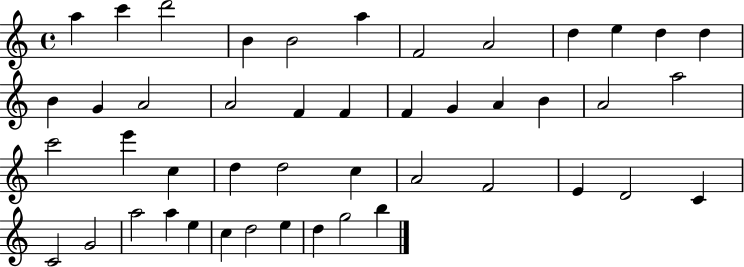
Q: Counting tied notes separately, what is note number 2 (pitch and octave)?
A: C6